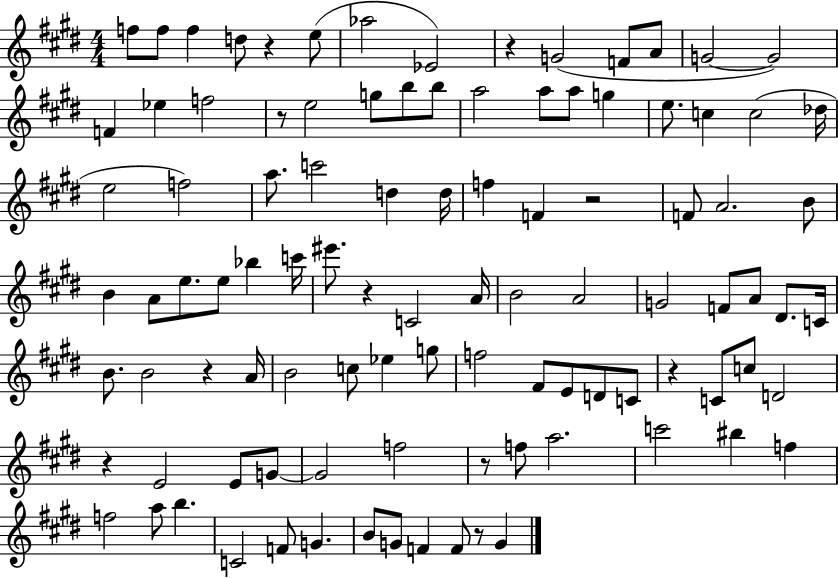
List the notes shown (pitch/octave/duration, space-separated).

F5/e F5/e F5/q D5/e R/q E5/e Ab5/h Eb4/h R/q G4/h F4/e A4/e G4/h G4/h F4/q Eb5/q F5/h R/e E5/h G5/e B5/e B5/e A5/h A5/e A5/e G5/q E5/e. C5/q C5/h Db5/s E5/h F5/h A5/e. C6/h D5/q D5/s F5/q F4/q R/h F4/e A4/h. B4/e B4/q A4/e E5/e. E5/e Bb5/q C6/s E#6/e. R/q C4/h A4/s B4/h A4/h G4/h F4/e A4/e D#4/e. C4/s B4/e. B4/h R/q A4/s B4/h C5/e Eb5/q G5/e F5/h F#4/e E4/e D4/e C4/e R/q C4/e C5/e D4/h R/q E4/h E4/e G4/e G4/h F5/h R/e F5/e A5/h. C6/h B#5/q F5/q F5/h A5/e B5/q. C4/h F4/e G4/q. B4/e G4/e F4/q F4/e R/e G4/q